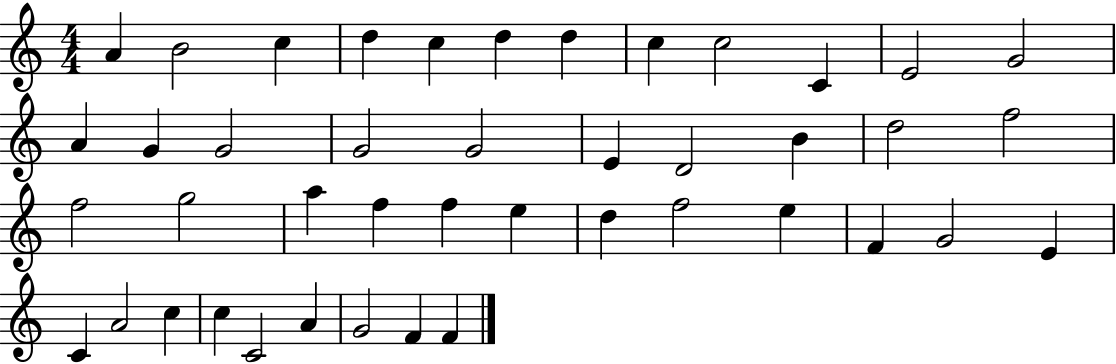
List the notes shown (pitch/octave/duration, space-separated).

A4/q B4/h C5/q D5/q C5/q D5/q D5/q C5/q C5/h C4/q E4/h G4/h A4/q G4/q G4/h G4/h G4/h E4/q D4/h B4/q D5/h F5/h F5/h G5/h A5/q F5/q F5/q E5/q D5/q F5/h E5/q F4/q G4/h E4/q C4/q A4/h C5/q C5/q C4/h A4/q G4/h F4/q F4/q